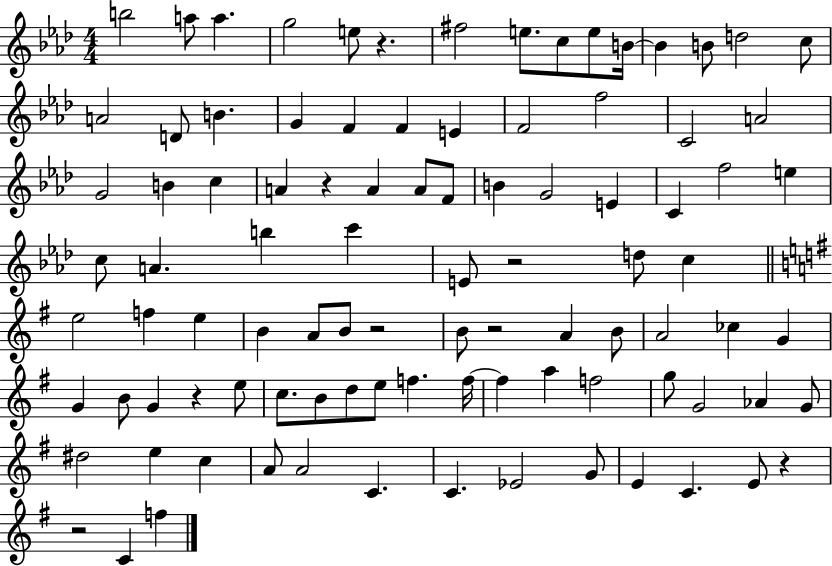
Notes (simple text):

B5/h A5/e A5/q. G5/h E5/e R/q. F#5/h E5/e. C5/e E5/e B4/s B4/q B4/e D5/h C5/e A4/h D4/e B4/q. G4/q F4/q F4/q E4/q F4/h F5/h C4/h A4/h G4/h B4/q C5/q A4/q R/q A4/q A4/e F4/e B4/q G4/h E4/q C4/q F5/h E5/q C5/e A4/q. B5/q C6/q E4/e R/h D5/e C5/q E5/h F5/q E5/q B4/q A4/e B4/e R/h B4/e R/h A4/q B4/e A4/h Cb5/q G4/q G4/q B4/e G4/q R/q E5/e C5/e. B4/e D5/e E5/e F5/q. F5/s F5/q A5/q F5/h G5/e G4/h Ab4/q G4/e D#5/h E5/q C5/q A4/e A4/h C4/q. C4/q. Eb4/h G4/e E4/q C4/q. E4/e R/q R/h C4/q F5/q